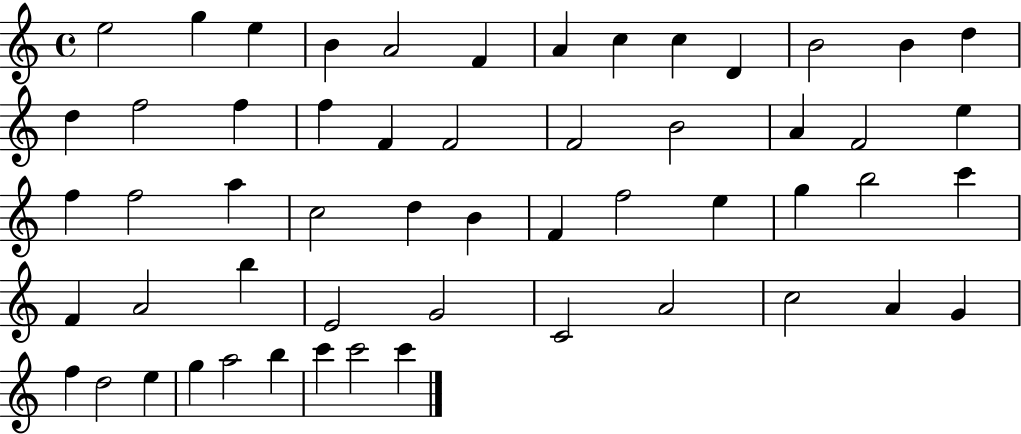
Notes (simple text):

E5/h G5/q E5/q B4/q A4/h F4/q A4/q C5/q C5/q D4/q B4/h B4/q D5/q D5/q F5/h F5/q F5/q F4/q F4/h F4/h B4/h A4/q F4/h E5/q F5/q F5/h A5/q C5/h D5/q B4/q F4/q F5/h E5/q G5/q B5/h C6/q F4/q A4/h B5/q E4/h G4/h C4/h A4/h C5/h A4/q G4/q F5/q D5/h E5/q G5/q A5/h B5/q C6/q C6/h C6/q